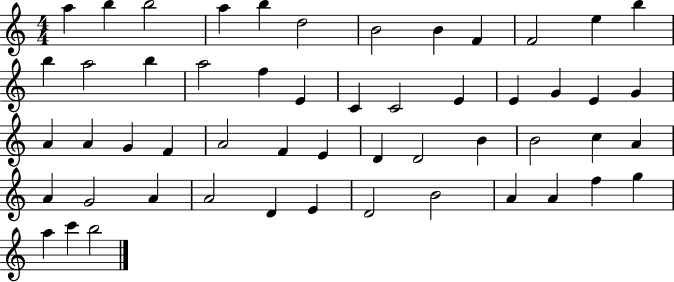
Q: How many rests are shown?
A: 0